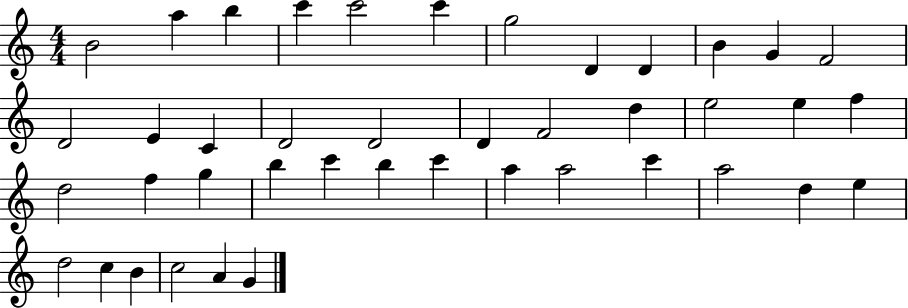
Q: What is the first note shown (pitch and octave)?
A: B4